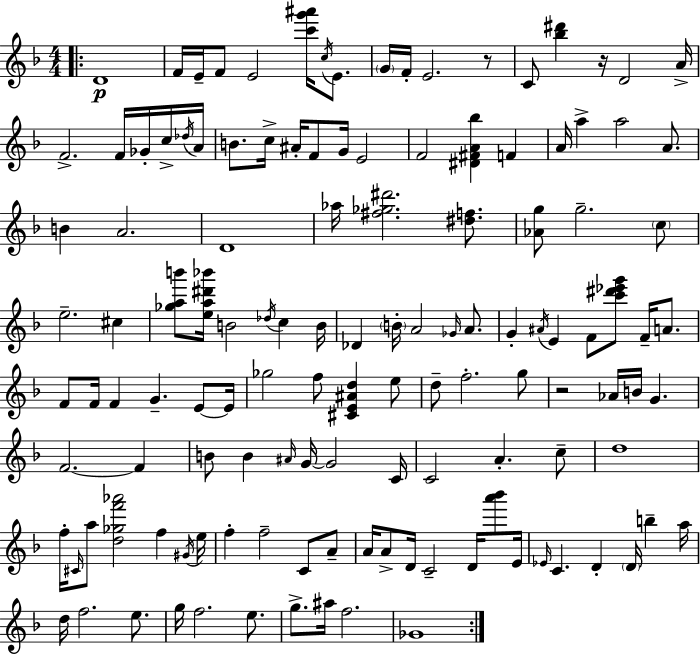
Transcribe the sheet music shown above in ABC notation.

X:1
T:
M:4/4
L:1/8
K:Dm
|: !p!D8 | F/2 !tenuto!E/2 F E4 [c'g'^a']/2 {/c/2} E3/2 | G/2 .F/2 E6 z | C [b^d']2 z/2 =D4 !accent!A/2 |
!accent!F6 F/2 ._G/2 !accent!c/2 {/_d/2} A/2 | =B3/2 !accent!c/2 .^A/2 F G/2 E4 | F4 [^D^FAb]2 =F2 | A/2 !accent!a2 a4 A3/2 |
=B2 A6 | D8 | _a/2 [^f_g^d']6 [^d=f]3/2 | [_Ag] !tenuto!g6 c |
!tenuto!e6 ^c2 | [_ga=b'] [ea^d'_b']/2 =B4 {/_d/2} c2 =B/2 | _D2 .=B/2 A4 {_G/2} A3/2 | .G2 {/^A/2} E2 F [c'^d'_e'g'] !tenuto!F/2 =A3/2 |
F F/2 F2 !tenuto!G3 E- E/2 | _g4 f [^CE^Ad]2 e | !tenuto!d .f6 g | z4 _A/2 =B/2 G3 |
F6- F2 | =B =B2 {^A/2} G/2- G4 C/2 | C4 .A3 !tenuto!c | d8 |
.f/2 {^C/2} a [d_gf'_a']4 f2 {/^G/2} e/2 | .f2 !tenuto!f4 C !tenuto!A | A/2 !accent!A D/2 !tenuto!C4 D/2 [a'b'] E/2 | {_E/2} C3 .D2 D/2 !tenuto!=b2 a/2 |
d/2 f6 e3/2 | g/2 f6 e3/2 | !accent!g3/2 ^a/2 f6 | _G8 :|